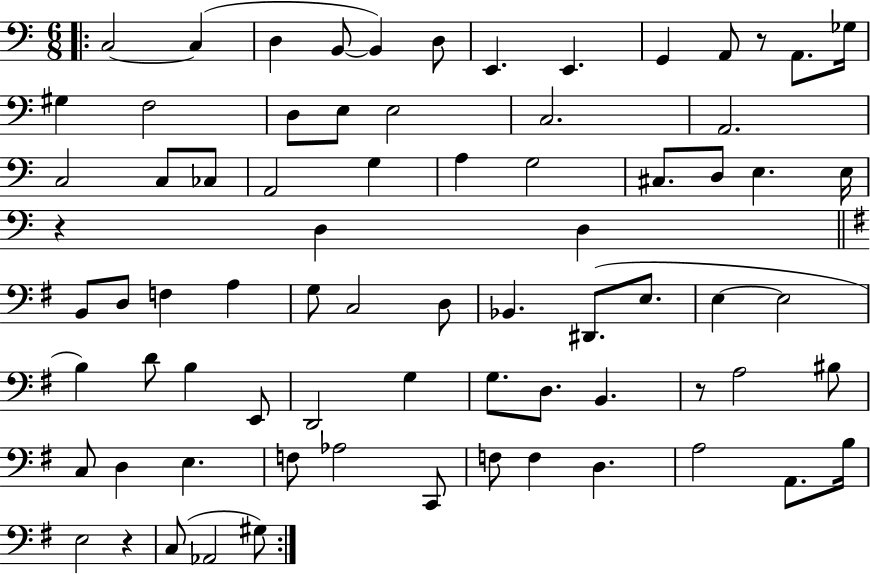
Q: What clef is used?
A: bass